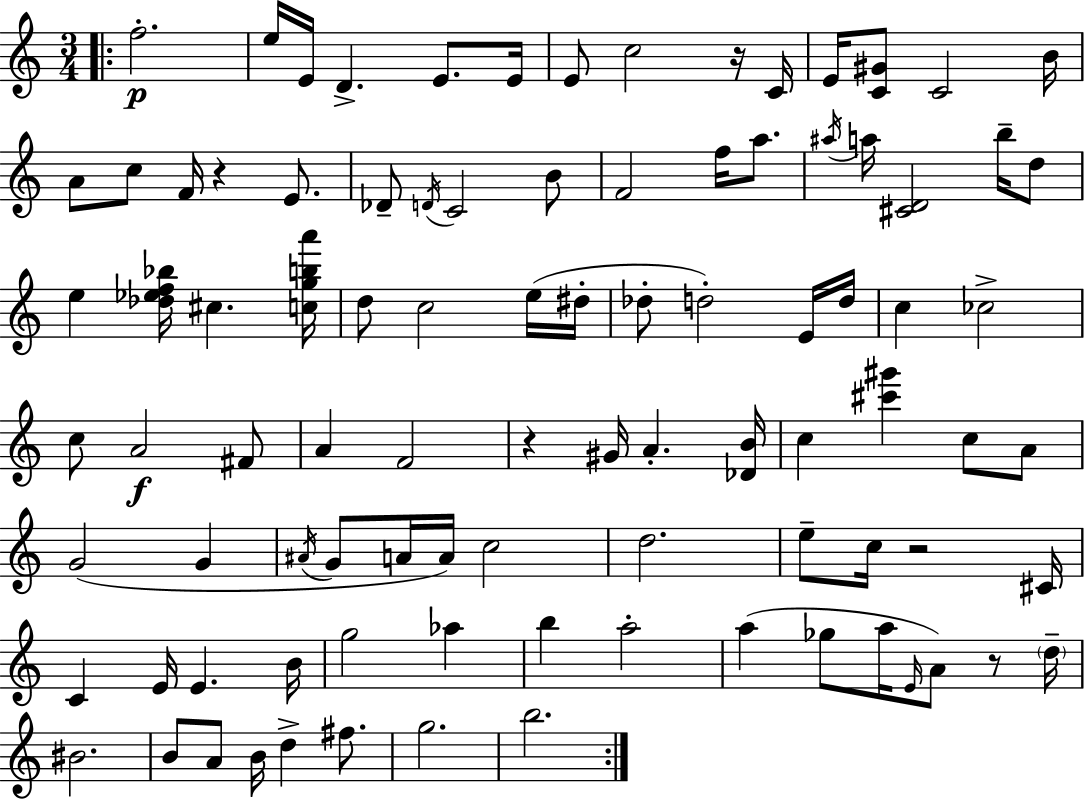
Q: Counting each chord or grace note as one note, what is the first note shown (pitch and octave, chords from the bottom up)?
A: F5